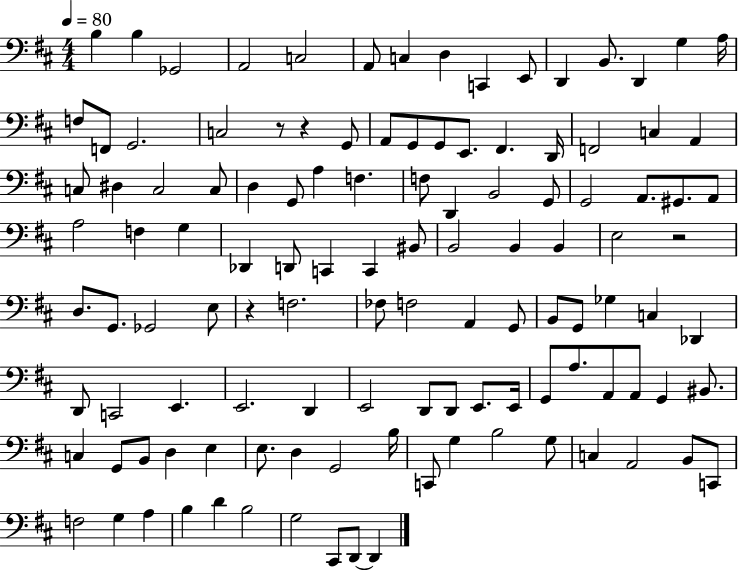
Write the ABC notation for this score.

X:1
T:
M:4/4
L:1/8
Q:1/4=80
K:D clef=bass
B,2 B,2 _G,,4 | A,,4 =C,4 | A,, =C,2 D,2 =C,,2 E,, | D,,2 B,,3/2 D,,2 G,2 A,/2 |
=F, =F,, G,,6 | =C,4 z z2 G,, | A,, G,, G,, E,,3/2 F,,3 D,,/2 | =F,,4 =C,2 A,,2 |
=C, ^D,2 =C,4 =C, | D,2 G,, A,2 =F,3 | =F, D,,2 B,,4 G,, | G,,4 A,,3/2 ^G,,3/2 A,, |
A,4 =F,2 G,2 | _D,,2 =D,, =C,,2 =C,,2 ^B,, | B,,4 B,,2 B,,2 | E,4 z4 |
D,3/2 G,,3/2 _G,,4 E, | z2 =F,6 | _F, =F,4 A,,2 G,, | B,, G,, _G,2 =C,2 _D,,2 |
D,, =C,,4 E,,3 | E,,6 D,,2 | E,,4 D,, D,, E,,3/2 E,,/2 | G,, A,3/2 A,, A,, G,,2 ^B,,3/2 |
=C,2 G,, B,, D,2 E,2 | E,3/2 D,2 G,,4 B,/2 | =C,, G,2 B,4 G, | =C,2 A,,4 B,, =C,, |
=F,4 G,2 A,2 | B,2 D2 B,4 | G,4 C,, D,,- D,,2 |]